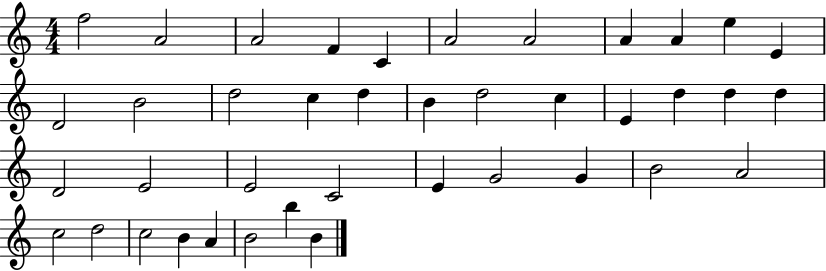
{
  \clef treble
  \numericTimeSignature
  \time 4/4
  \key c \major
  f''2 a'2 | a'2 f'4 c'4 | a'2 a'2 | a'4 a'4 e''4 e'4 | \break d'2 b'2 | d''2 c''4 d''4 | b'4 d''2 c''4 | e'4 d''4 d''4 d''4 | \break d'2 e'2 | e'2 c'2 | e'4 g'2 g'4 | b'2 a'2 | \break c''2 d''2 | c''2 b'4 a'4 | b'2 b''4 b'4 | \bar "|."
}